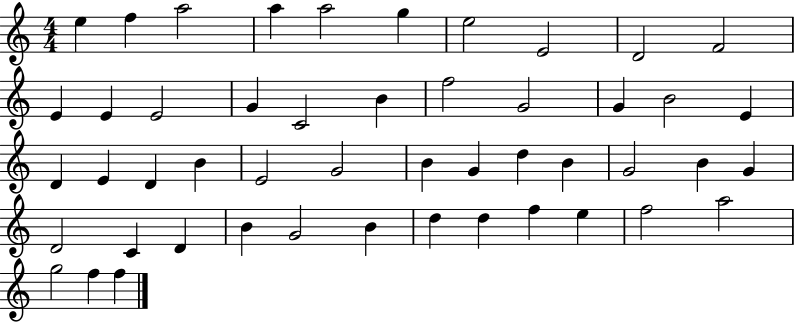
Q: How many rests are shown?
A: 0